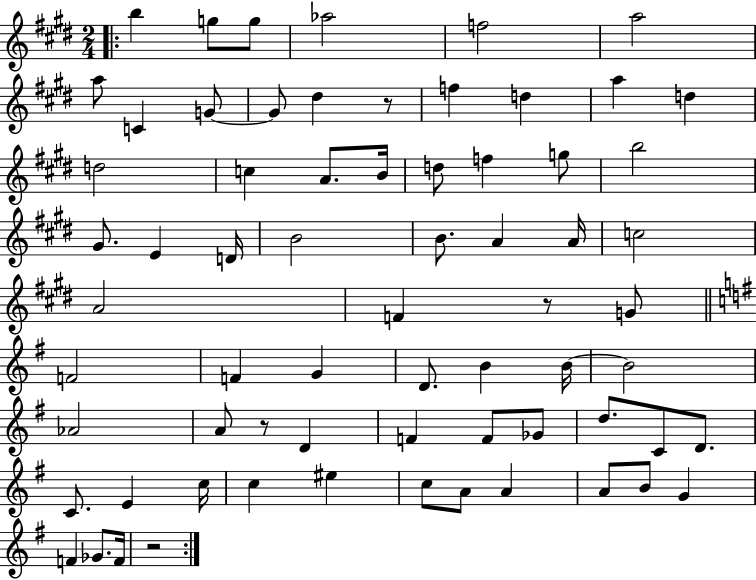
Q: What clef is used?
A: treble